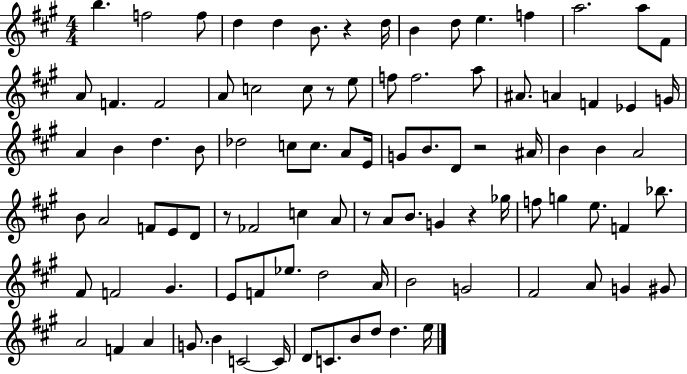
B5/q. F5/h F5/e D5/q D5/q B4/e. R/q D5/s B4/q D5/e E5/q. F5/q A5/h. A5/e F#4/e A4/e F4/q. F4/h A4/e C5/h C5/e R/e E5/e F5/e F5/h. A5/e A#4/e. A4/q F4/q Eb4/q G4/s A4/q B4/q D5/q. B4/e Db5/h C5/e C5/e. A4/e E4/s G4/e B4/e. D4/e R/h A#4/s B4/q B4/q A4/h B4/e A4/h F4/e E4/e D4/e R/e Fb4/h C5/q A4/e R/e A4/e B4/e. G4/q R/q Gb5/s F5/e G5/q E5/e. F4/q Bb5/e. F#4/e F4/h G#4/q. E4/e F4/e Eb5/e. D5/h A4/s B4/h G4/h F#4/h A4/e G4/q G#4/e A4/h F4/q A4/q G4/e. B4/q C4/h C4/s D4/e C4/e. B4/e D5/e D5/q. E5/s